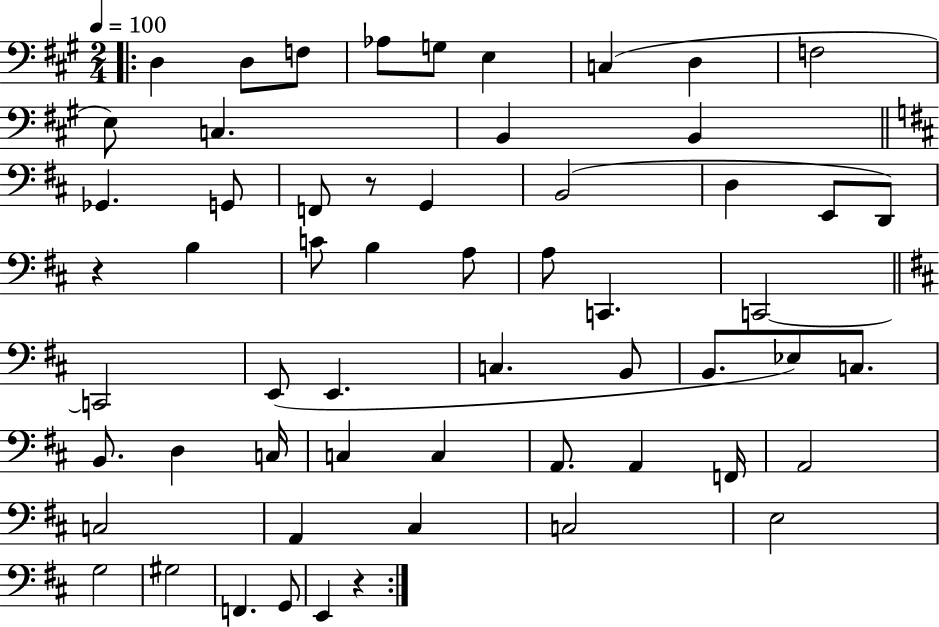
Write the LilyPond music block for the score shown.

{
  \clef bass
  \numericTimeSignature
  \time 2/4
  \key a \major
  \tempo 4 = 100
  \repeat volta 2 { \bar ".|:" d4 d8 f8 | aes8 g8 e4 | c4( d4 | f2 | \break e8) c4. | b,4 b,4 | \bar "||" \break \key d \major ges,4. g,8 | f,8 r8 g,4 | b,2( | d4 e,8 d,8) | \break r4 b4 | c'8 b4 a8 | a8 c,4. | c,2~ | \break \bar "||" \break \key d \major c,2 | e,8( e,4. | c4. b,8 | b,8. ees8) c8. | \break b,8. d4 c16 | c4 c4 | a,8. a,4 f,16 | a,2 | \break c2 | a,4 cis4 | c2 | e2 | \break g2 | gis2 | f,4. g,8 | e,4 r4 | \break }
}